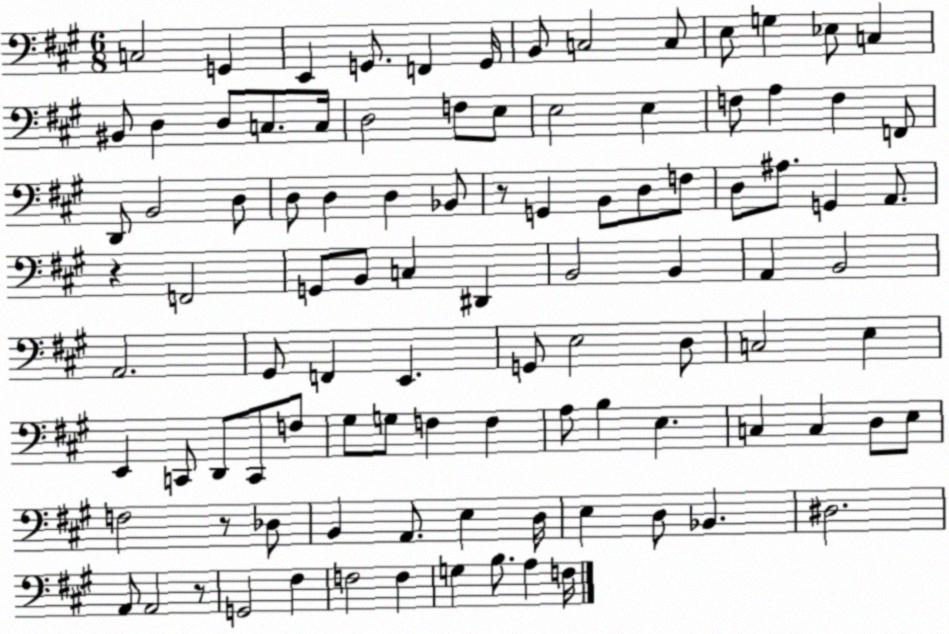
X:1
T:
M:6/8
L:1/8
K:A clef=bass
=C,4 =G,,2 | E,,2 =G,,3/2 =F,,2 =G,,/2 | B,, =C,4 =C, | E, =G,2 _E, =C,2 |
^B,, D,2 D, =C,3/2 =C,/2 | D,4 =F, E, | E,4 E,2 | =F, A,2 =F,2 =F,, |
D,, B,,4 D, | D, D,2 D,2 _B,, | z =G,,2 B,, D, =F, | D, ^A,3/2 =G,,2 =A,,3/2 |
z2 =F,,4 | =G,, B,, =C,2 ^D,,2 | B,,4 B,,2 | A,,2 B,,4 |
A,,6 | G,, =F,,2 E,,3 | =G,, E,4 D, | =C,4 E,2 |
E,,2 =C,, D,, =C,, =F, | G, =G, =F,2 =F,2 | A, B,2 E,3 | =C,2 =C,2 D, E, |
=F,4 z _D, | B,,2 A,,3/2 E,2 D,/2 | E,2 D, _B,,3 | ^D,6 |
A,, A,,4 z | =G,,4 F,2 | =F,4 =F,2 | =G,2 B,3/2 A,2 =F,/2 |]